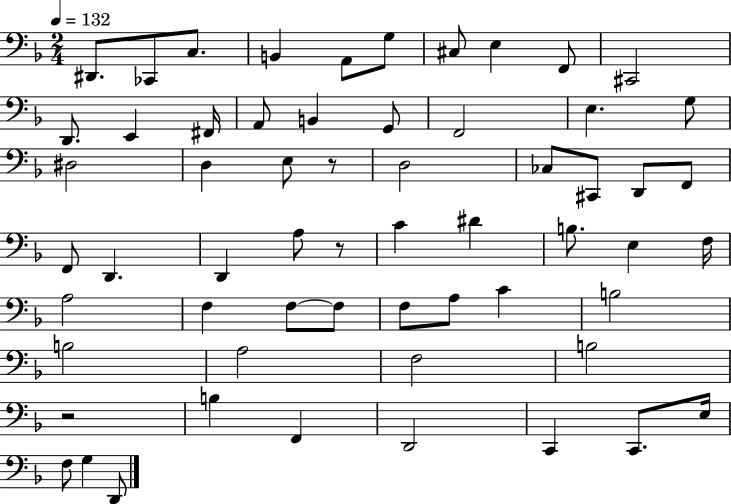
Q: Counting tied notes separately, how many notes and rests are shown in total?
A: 60